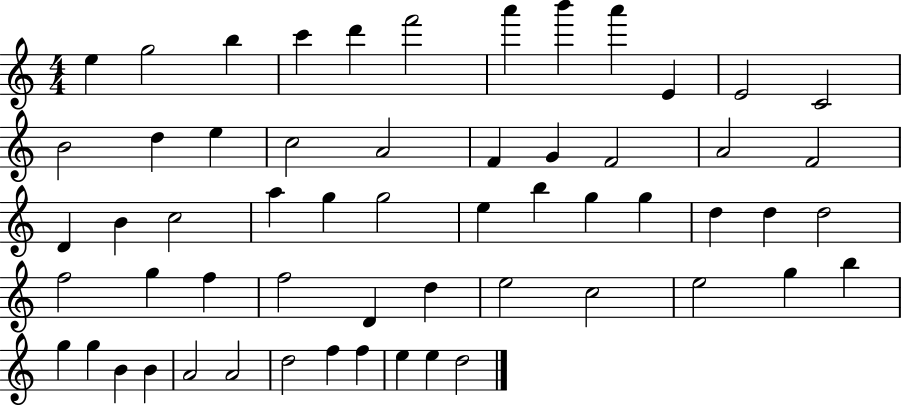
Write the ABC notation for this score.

X:1
T:
M:4/4
L:1/8
K:C
e2 g4 b2 | c'2 d'2 f'4 | a'2 b'2 a'2 E2 | E4 C4 |
B4 d2 e2 | c4 A4 | F2 G2 F4 | A4 F4 |
D2 B2 c4 | a2 g2 g4 | e2 b2 g2 g2 | d2 d2 d4 |
f4 g2 f2 | f4 D2 d2 | e4 c4 | e4 g2 b2 |
g2 g2 B2 B2 | A4 A4 | d4 f2 f2 | e2 e2 d4 |]